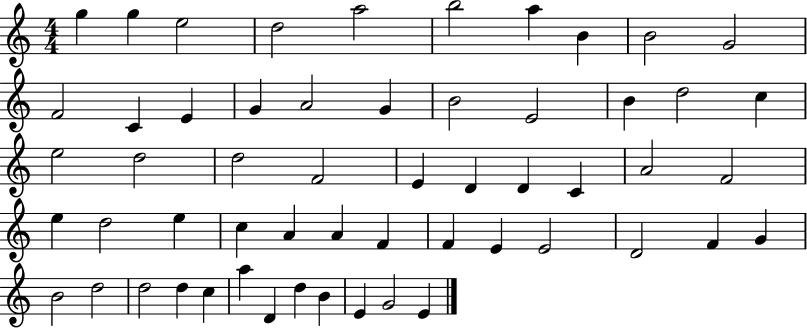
G5/q G5/q E5/h D5/h A5/h B5/h A5/q B4/q B4/h G4/h F4/h C4/q E4/q G4/q A4/h G4/q B4/h E4/h B4/q D5/h C5/q E5/h D5/h D5/h F4/h E4/q D4/q D4/q C4/q A4/h F4/h E5/q D5/h E5/q C5/q A4/q A4/q F4/q F4/q E4/q E4/h D4/h F4/q G4/q B4/h D5/h D5/h D5/q C5/q A5/q D4/q D5/q B4/q E4/q G4/h E4/q